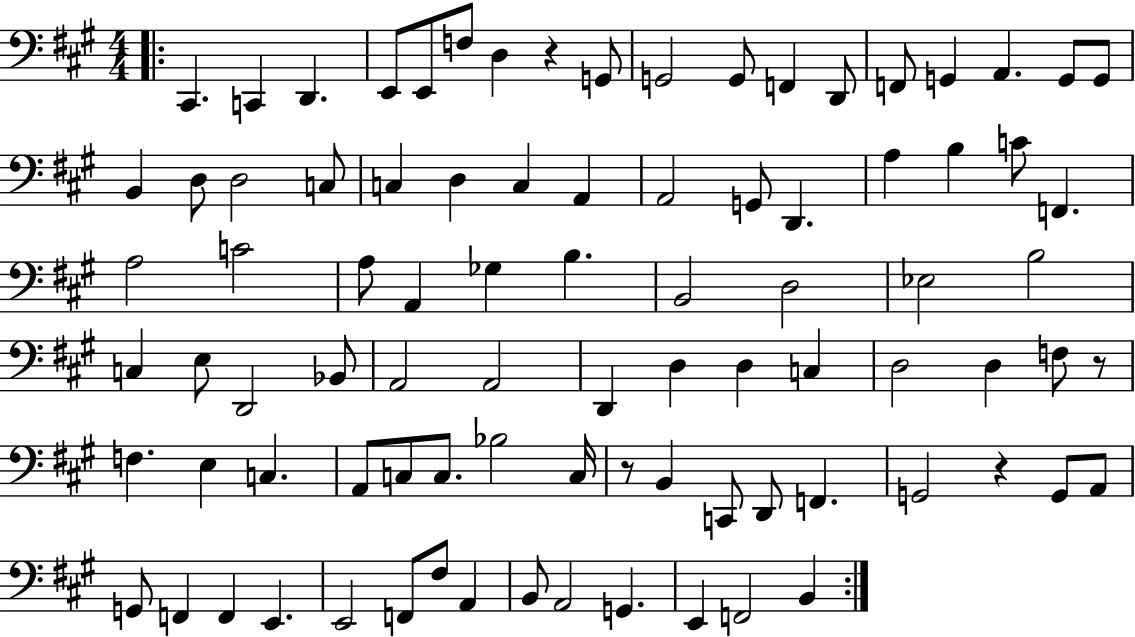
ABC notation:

X:1
T:
M:4/4
L:1/8
K:A clef=bass
|: C,,3 =C,,2 D,,3 | E,, E,, =F, D,2 z2 =G,, | =G,,4 =G,, =F,,2 D,, | =F,, =G,,2 A,,3 =G,, =G,, |
B,,2 D, D,4 =C, | =C,2 D,2 =C,2 A,,2 | A,,4 =G,, D,,3 | A,2 B,2 =C =F,,3 |
A,4 =C4 | A, A,,2 _G,2 B,3 | B,,4 D,4 | _E,4 B,4 |
=C,2 E, D,,4 _B,, | A,,4 A,,4 | D,,2 D,2 D,2 =C,2 | D,4 D,2 =F, z |
=F,3 E,2 =C,3 | A,, =C, =C,3/2 _B,4 =C,/2 | z B,,2 =C,, D,, =F,,3 | =G,,4 z2 =G,, A,, |
=G,, =F,,2 =F,,2 E,,3 | E,,4 =F,, ^F, A,,2 | B,, A,,4 =G,,3 | E,,2 =F,,4 B,,2 :|